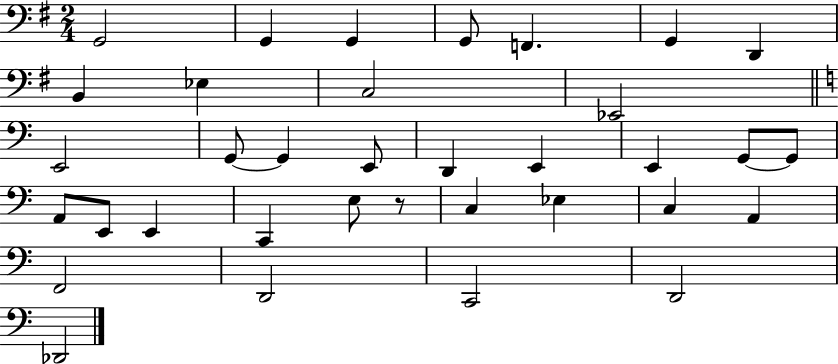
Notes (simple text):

G2/h G2/q G2/q G2/e F2/q. G2/q D2/q B2/q Eb3/q C3/h Eb2/h E2/h G2/e G2/q E2/e D2/q E2/q E2/q G2/e G2/e A2/e E2/e E2/q C2/q E3/e R/e C3/q Eb3/q C3/q A2/q F2/h D2/h C2/h D2/h Db2/h